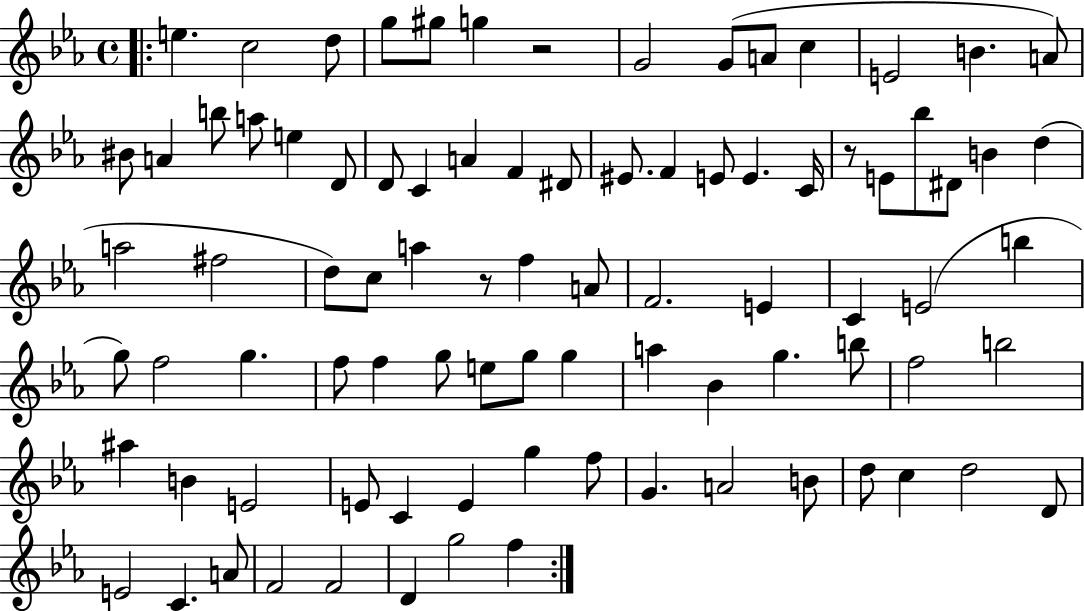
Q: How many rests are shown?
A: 3